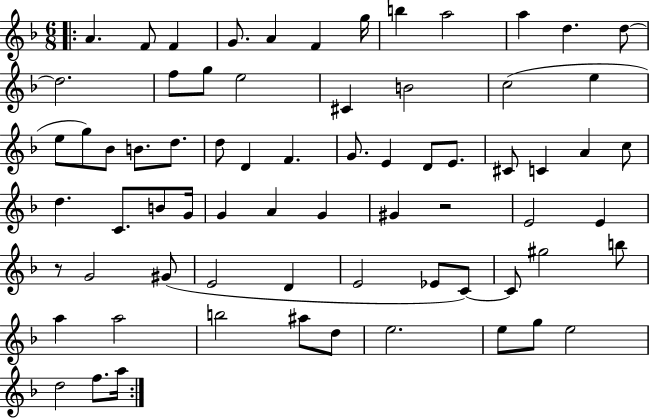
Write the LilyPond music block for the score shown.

{
  \clef treble
  \numericTimeSignature
  \time 6/8
  \key f \major
  \repeat volta 2 { \bar ".|:" a'4. f'8 f'4 | g'8. a'4 f'4 g''16 | b''4 a''2 | a''4 d''4. d''8~ | \break d''2. | f''8 g''8 e''2 | cis'4 b'2 | c''2( e''4 | \break e''8 g''8) bes'8 b'8. d''8. | d''8 d'4 f'4. | g'8. e'4 d'8 e'8. | cis'8 c'4 a'4 c''8 | \break d''4. c'8. b'8 g'16 | g'4 a'4 g'4 | gis'4 r2 | e'2 e'4 | \break r8 g'2 gis'8( | e'2 d'4 | e'2 ees'8 c'8~) | c'8 gis''2 b''8 | \break a''4 a''2 | b''2 ais''8 d''8 | e''2. | e''8 g''8 e''2 | \break d''2 f''8. a''16 | }
}